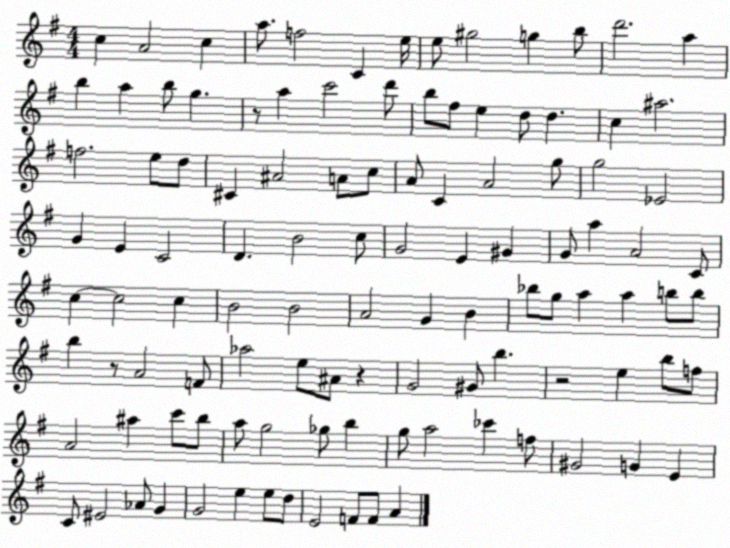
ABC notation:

X:1
T:
M:4/4
L:1/8
K:G
c2 A4 c2 | a3/2 =f4 C2 e/2 | e ^g4 =g2 b | d'6 a2 |
b2 a2 b g3 | z a2 c'4 d' | b f e2 d d3 | c2 ^a6 |
=f6 e d | ^C2 ^A4 =A =c | A C2 A4 g | g4 _E4 |
G2 E2 C4 | D3 B4 c | G4 E2 ^G2 | G a2 A4 C |
c2- c4 c2 | B4 B4 | A4 G2 B2 | _b g a2 a2 =b =b |
b2 z A4 =F | _a4 e ^A z2 | G4 ^G b3 | z4 e2 b =f |
A4 ^a2 c' b | a g4 _g b2 | g a4 _c'2 =f | ^G4 =G2 E2 |
C ^E4 _A G2 | G4 e2 e d | E4 =F =F A2 |]